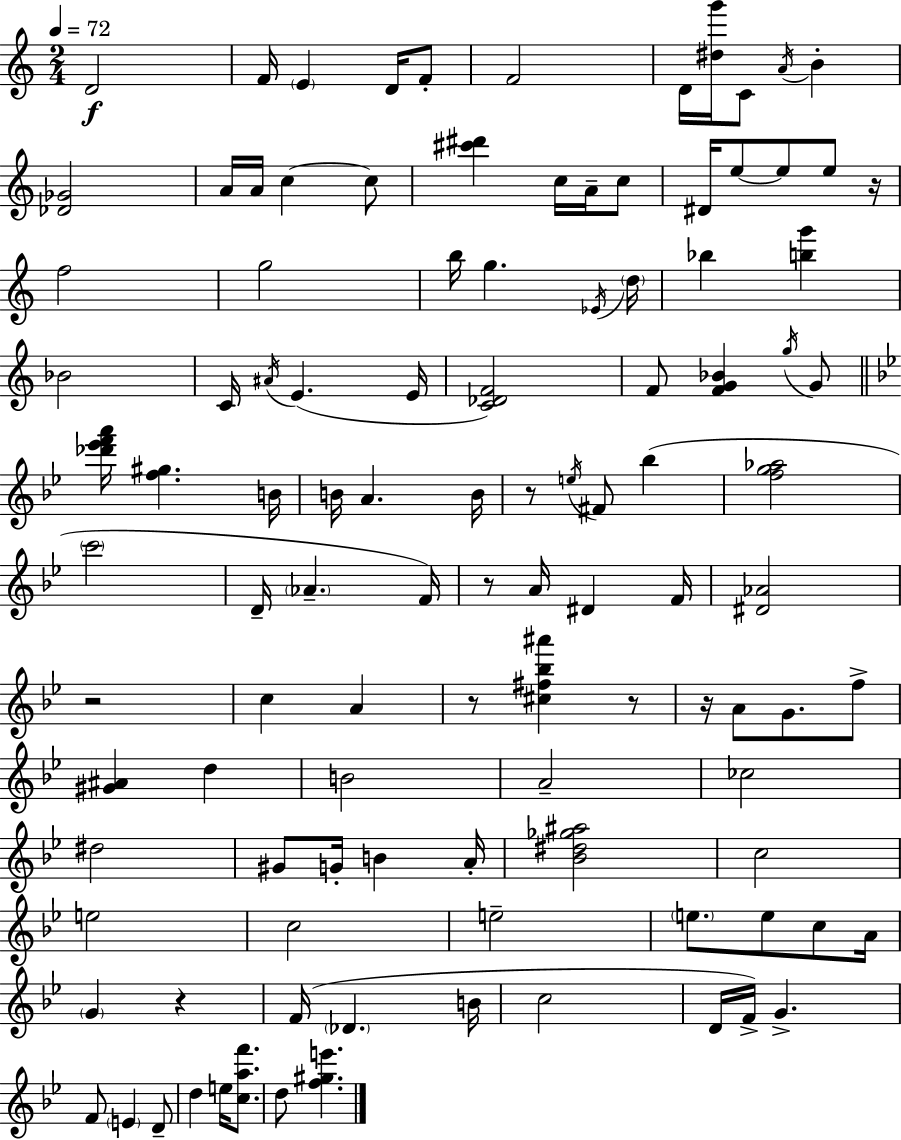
X:1
T:
M:2/4
L:1/8
Q:1/4=72
K:C
!f!D4 | F/2 E2 D/2 .F | F4 | D/2 [^dg']/2 C {/A/2} .B2 |
[_D_G]4 | A/2 A/2 c2- c | [^c'^d']2 =c/2 !tenuto!A/2 =c | ^D/2 e- e e z/2 |
f4 | g4 | b/2 g3 {/_E/2} d/2 | _b2 [=bg']2 |
_B4 | C/2 {/^A/2} (E3 E/2 | [C_DF]4) | F [FG_B]2 {/g/2} G ||
K:Bb
[_d'e'f'a']/2 [f^g]3 =B/2 | =B/2 A3 =B/2 | z {/=e/2} ^F (b2 | [fg_a]4 |
c'4 | !tenuto!D/2 !tenuto!_A3 F/2) | z A/2 ^D2 F/2 | [^D_A]4 |
z4 | c2 A2 | z [^c^fb^a']2 z | z/2 A G3/2 !accent!f |
[^G^A]2 d2 | =B4 | !tenuto!A4 | _c4 |
^d4 | ^G .=G/2 =B2 .A/2 | [B^d_g^a]4 | c4 |
=e4 | c4 | !tenuto!=e4 | =e3/2 =e c A/2 |
G2 z2 | (F/2 _D3 =B/2 | c4 | D/2 !accent!F/2) !accent!G3 |
F =E2 !tenuto!D | d2 =e/2 [caf']3/2 | d [f^g=e']3 |]